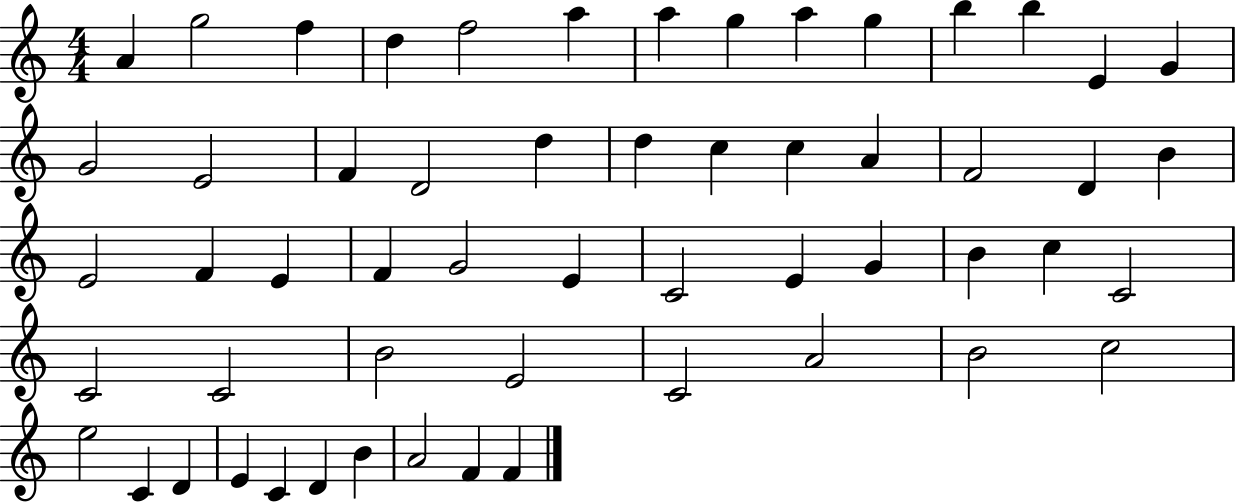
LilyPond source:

{
  \clef treble
  \numericTimeSignature
  \time 4/4
  \key c \major
  a'4 g''2 f''4 | d''4 f''2 a''4 | a''4 g''4 a''4 g''4 | b''4 b''4 e'4 g'4 | \break g'2 e'2 | f'4 d'2 d''4 | d''4 c''4 c''4 a'4 | f'2 d'4 b'4 | \break e'2 f'4 e'4 | f'4 g'2 e'4 | c'2 e'4 g'4 | b'4 c''4 c'2 | \break c'2 c'2 | b'2 e'2 | c'2 a'2 | b'2 c''2 | \break e''2 c'4 d'4 | e'4 c'4 d'4 b'4 | a'2 f'4 f'4 | \bar "|."
}